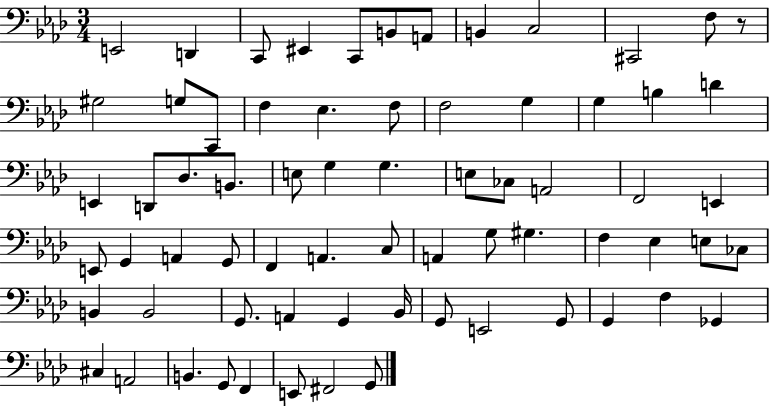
{
  \clef bass
  \numericTimeSignature
  \time 3/4
  \key aes \major
  e,2 d,4 | c,8 eis,4 c,8 b,8 a,8 | b,4 c2 | cis,2 f8 r8 | \break gis2 g8 c,8 | f4 ees4. f8 | f2 g4 | g4 b4 d'4 | \break e,4 d,8 des8. b,8. | e8 g4 g4. | e8 ces8 a,2 | f,2 e,4 | \break e,8 g,4 a,4 g,8 | f,4 a,4. c8 | a,4 g8 gis4. | f4 ees4 e8 ces8 | \break b,4 b,2 | g,8. a,4 g,4 bes,16 | g,8 e,2 g,8 | g,4 f4 ges,4 | \break cis4 a,2 | b,4. g,8 f,4 | e,8 fis,2 g,8 | \bar "|."
}